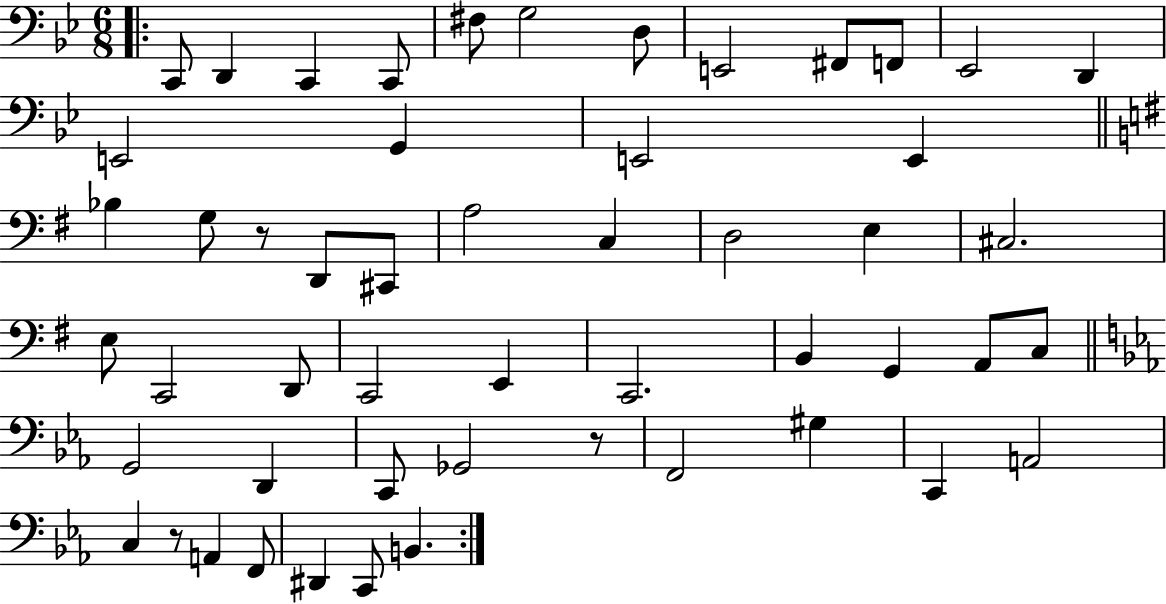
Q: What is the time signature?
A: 6/8